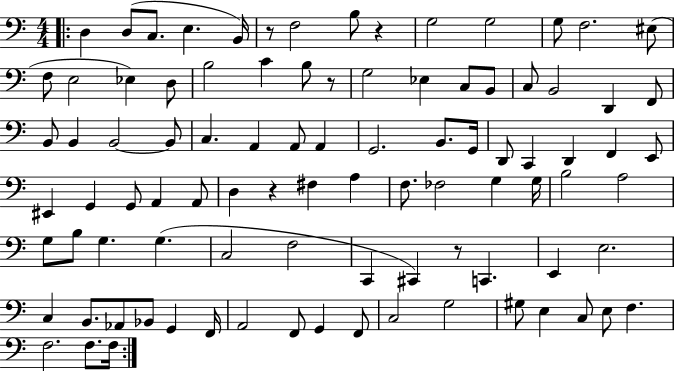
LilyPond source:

{
  \clef bass
  \numericTimeSignature
  \time 4/4
  \key c \major
  \repeat volta 2 { \bar ".|:" d4 d8( c8. e4. b,16) | r8 f2 b8 r4 | g2 g2 | g8 f2. eis8( | \break f8 e2 ees4) d8 | b2 c'4 b8 r8 | g2 ees4 c8 b,8 | c8 b,2 d,4 f,8 | \break b,8 b,4 b,2~ b,8 | c4. a,4 a,8 a,4 | g,2. b,8. g,16 | d,8 c,4 d,4 f,4 e,8 | \break eis,4 g,4 g,8 a,4 a,8 | d4 r4 fis4 a4 | f8. fes2 g4 g16 | b2 a2 | \break g8 b8 g4. g4.( | c2 f2 | c,4 cis,4) r8 c,4. | e,4 e2. | \break c4 b,8. aes,8 bes,8 g,4 f,16 | a,2 f,8 g,4 f,8 | c2 g2 | gis8 e4 c8 e8 f4. | \break f2. f8. f16 | }
}